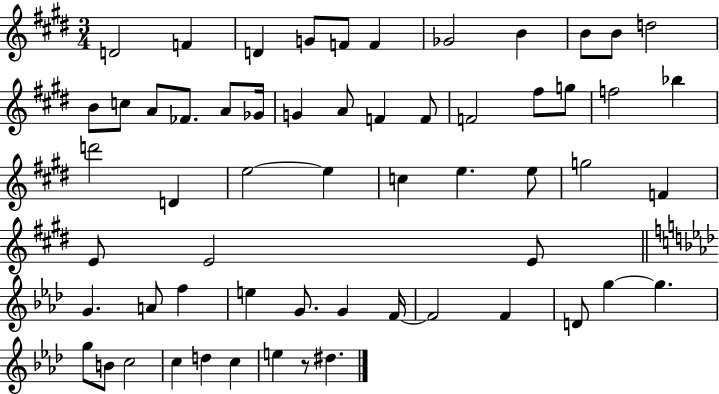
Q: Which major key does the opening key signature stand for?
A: E major